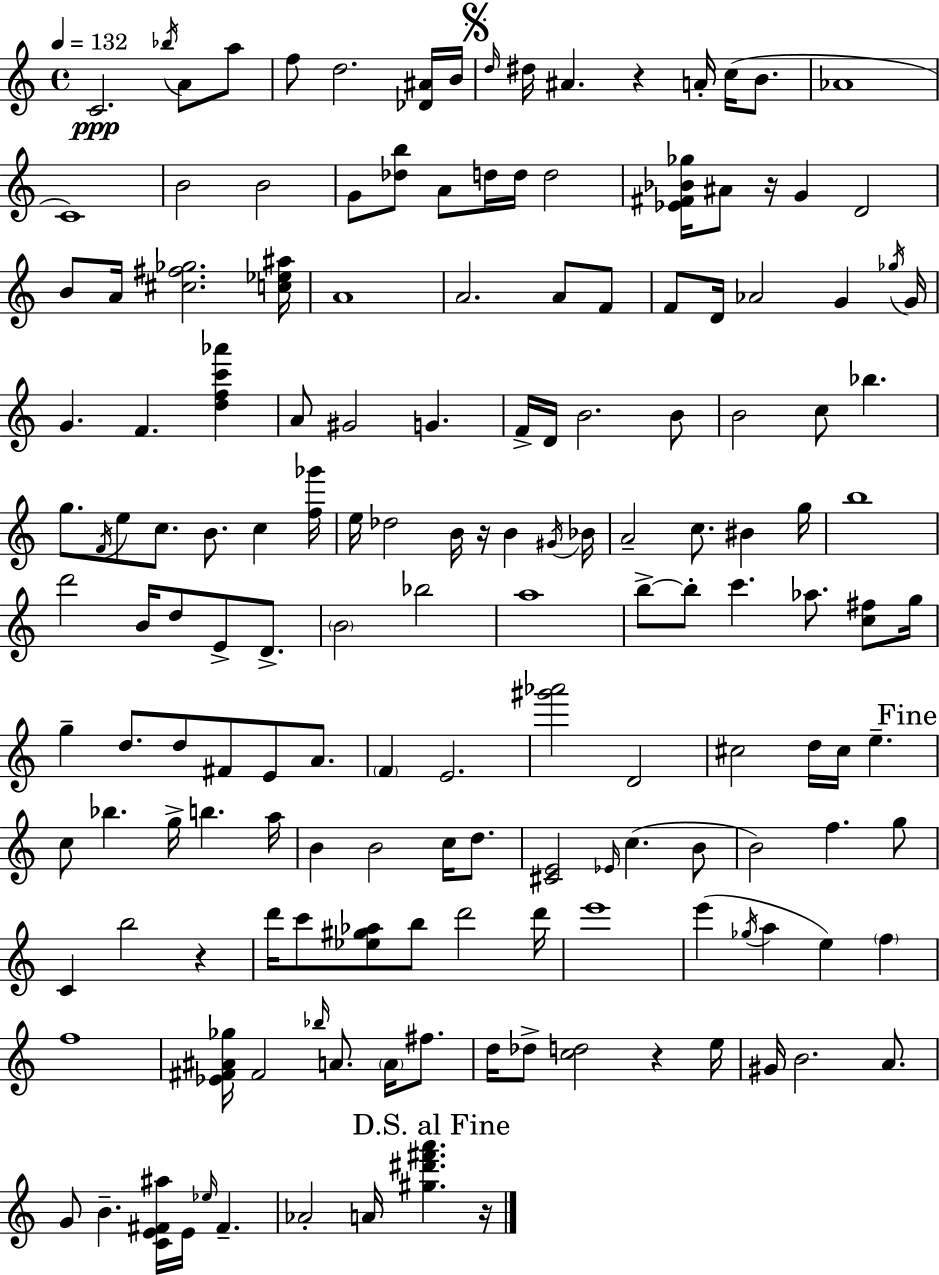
C4/h. {Bb5/s} A4/e A5/e F5/e D5/h. [Db4,A#4]/s B4/s {D5/s} D#5/s A#4/q. R/q A4/s C5/s B4/e. Ab4/w C4/w B4/h B4/h G4/e [Db5,B5]/e A4/e D5/s D5/s D5/h [Eb4,F#4,Bb4,Gb5]/s A#4/e R/s G4/q D4/h B4/e A4/s [C#5,F#5,Gb5]/h. [C5,Eb5,A#5]/s A4/w A4/h. A4/e F4/e F4/e D4/s Ab4/h G4/q {Gb5/s} G4/s G4/q. F4/q. [D5,F5,C6,Ab6]/q A4/e G#4/h G4/q. F4/s D4/s B4/h. B4/e B4/h C5/e Bb5/q. G5/e. {F4/s} E5/e C5/e. B4/e. C5/q [F5,Gb6]/s E5/s Db5/h B4/s R/s B4/q {G#4/s} Bb4/s A4/h C5/e. B#4/q G5/s B5/w D6/h B4/s D5/e E4/e D4/e. B4/h Bb5/h A5/w B5/e B5/e C6/q. Ab5/e. [C5,F#5]/e G5/s G5/q D5/e. D5/e F#4/e E4/e A4/e. F4/q E4/h. [G#6,Ab6]/h D4/h C#5/h D5/s C#5/s E5/q. C5/e Bb5/q. G5/s B5/q. A5/s B4/q B4/h C5/s D5/e. [C#4,E4]/h {Eb4/s} C5/q. B4/e B4/h F5/q. G5/e C4/q B5/h R/q D6/s C6/e [Eb5,G#5,Ab5]/e B5/e D6/h D6/s E6/w E6/q {Gb5/s} A5/q E5/q F5/q F5/w [Eb4,F#4,A#4,Gb5]/s F#4/h {Bb5/s} A4/e. A4/s F#5/e. D5/s Db5/e [C5,D5]/h R/q E5/s G#4/s B4/h. A4/e. G4/e B4/q. [C4,E4,F#4,A#5]/s E4/s {Eb5/s} F#4/q. Ab4/h A4/s [G#5,D#6,F#6,A6]/q. R/s